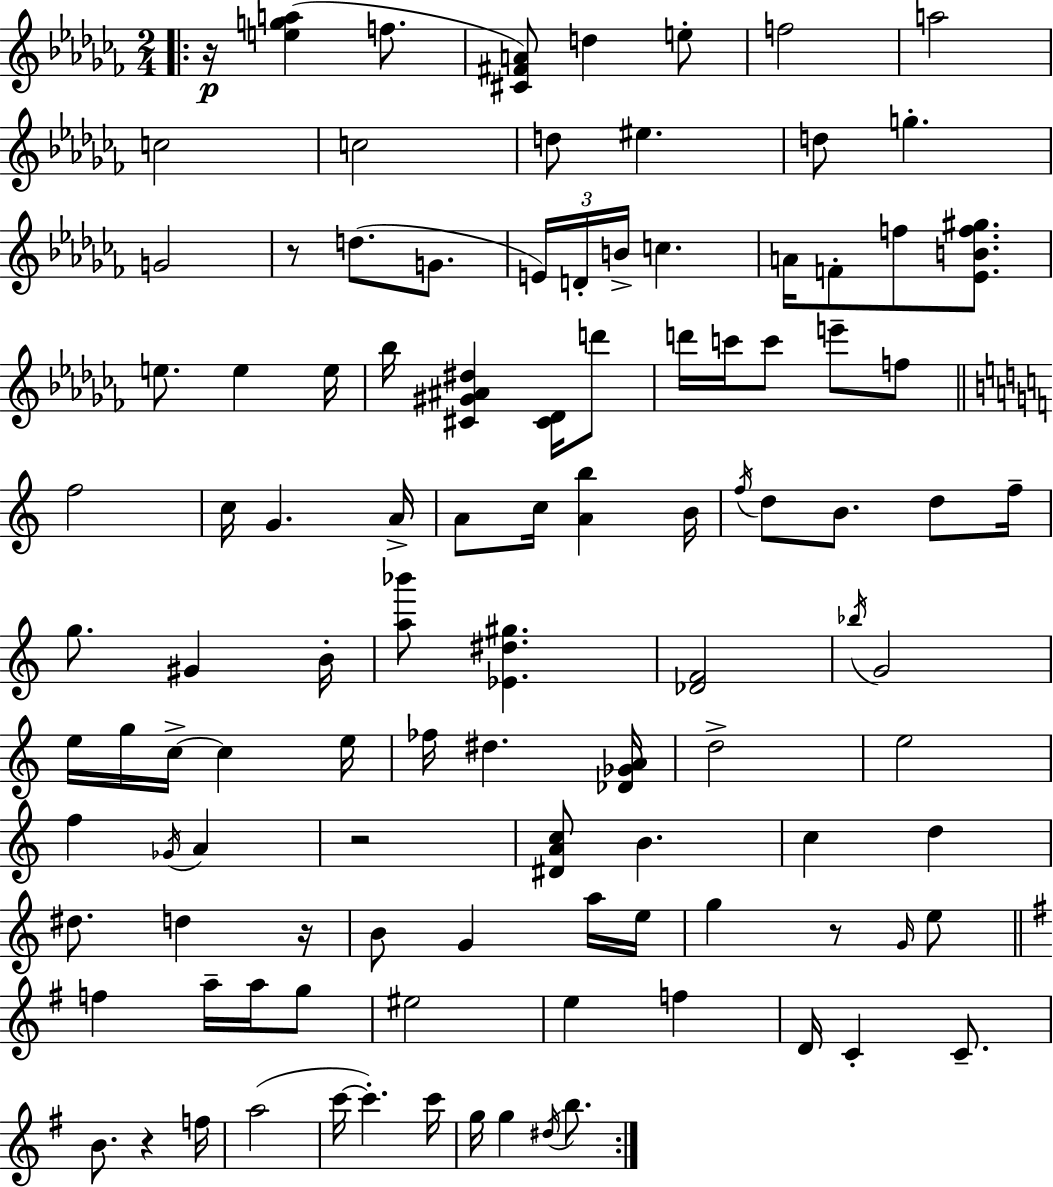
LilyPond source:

{
  \clef treble
  \numericTimeSignature
  \time 2/4
  \key aes \minor
  \repeat volta 2 { \bar ".|:" r16\p <e'' g'' a''>4( f''8. | <cis' fis' a'>8) d''4 e''8-. | f''2 | a''2 | \break c''2 | c''2 | d''8 eis''4. | d''8 g''4.-. | \break g'2 | r8 d''8.( g'8. | \tuplet 3/2 { e'16) d'16-. b'16-> } c''4. | a'16 f'8-. f''8 <ees' b' f'' gis''>8. | \break e''8. e''4 e''16 | bes''16 <cis' gis' ais' dis''>4 <cis' des'>16 d'''8 | d'''16 c'''16 c'''8 e'''8-- f''8 | \bar "||" \break \key a \minor f''2 | c''16 g'4. a'16-> | a'8 c''16 <a' b''>4 b'16 | \acciaccatura { f''16 } d''8 b'8. d''8 f''16-- | \break g''8. gis'4 b'16-. | <a'' bes'''>8 <ees' dis'' gis''>4. | <des' f'>2 | \acciaccatura { bes''16 } g'2 | \break e''16 g''16 c''16->~ c''4 e''16 | fes''16 dis''4. <des' ges' a'>16 | d''2-> | e''2 | \break f''4 \acciaccatura { ges'16 } a'4 | r2 | <dis' a' c''>8 b'4. | c''4 d''4 | \break dis''8. d''4 r16 | b'8 g'4 a''16 e''16 | g''4 r8 \grace { g'16 } e''8 | \bar "||" \break \key g \major f''4 a''16-- a''16 g''8 | eis''2 | e''4 f''4 | d'16 c'4-. c'8.-- | \break b'8. r4 f''16 | a''2( | c'''16~ c'''4.-.) c'''16 | g''16 g''4 \acciaccatura { dis''16 } b''8. | \break }
}